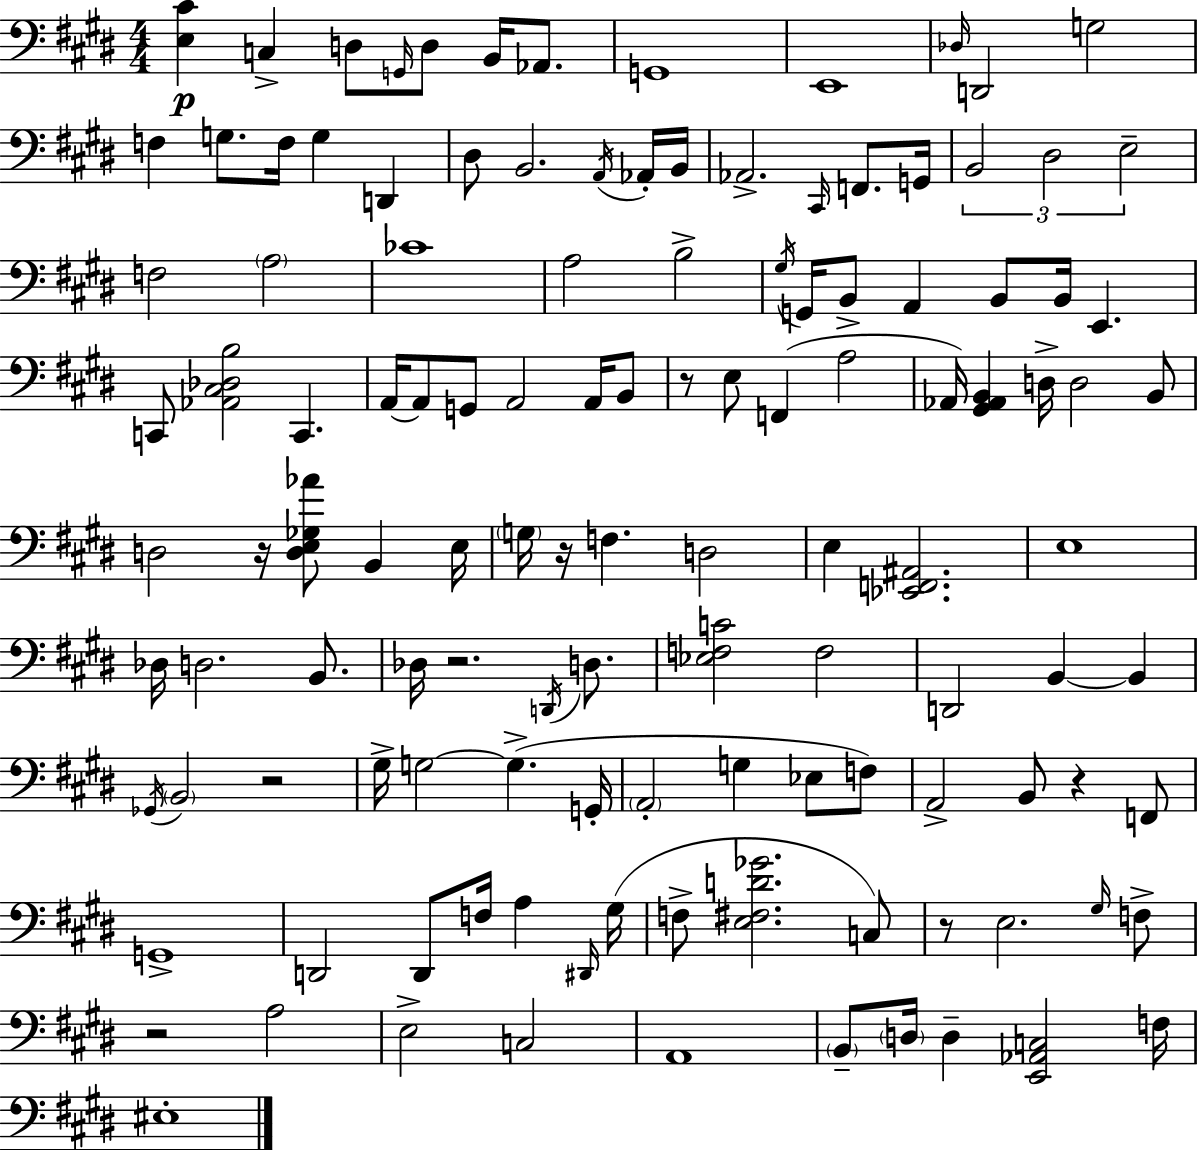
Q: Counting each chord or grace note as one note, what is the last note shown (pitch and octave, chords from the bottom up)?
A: E#3